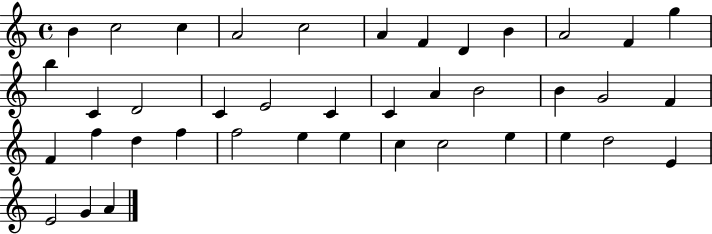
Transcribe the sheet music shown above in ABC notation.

X:1
T:
M:C
L:1/8
K:C
B2 c4 c2 | A4 c4 | A2 F2 D2 B2 | A4 F2 g2 |
b2 C2 D4 | C2 E4 C2 | C2 A2 B4 | B2 G4 F2 |
F2 f2 d2 f2 | f4 e2 e2 | c2 c4 e2 | e2 d4 E2 |
E4 G2 A2 |]